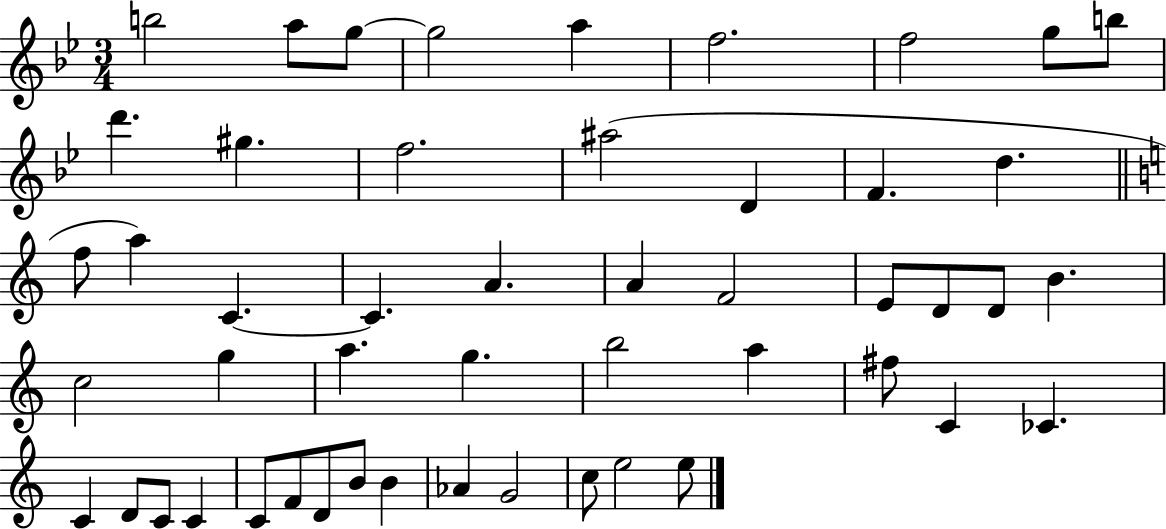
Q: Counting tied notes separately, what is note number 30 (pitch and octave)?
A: A5